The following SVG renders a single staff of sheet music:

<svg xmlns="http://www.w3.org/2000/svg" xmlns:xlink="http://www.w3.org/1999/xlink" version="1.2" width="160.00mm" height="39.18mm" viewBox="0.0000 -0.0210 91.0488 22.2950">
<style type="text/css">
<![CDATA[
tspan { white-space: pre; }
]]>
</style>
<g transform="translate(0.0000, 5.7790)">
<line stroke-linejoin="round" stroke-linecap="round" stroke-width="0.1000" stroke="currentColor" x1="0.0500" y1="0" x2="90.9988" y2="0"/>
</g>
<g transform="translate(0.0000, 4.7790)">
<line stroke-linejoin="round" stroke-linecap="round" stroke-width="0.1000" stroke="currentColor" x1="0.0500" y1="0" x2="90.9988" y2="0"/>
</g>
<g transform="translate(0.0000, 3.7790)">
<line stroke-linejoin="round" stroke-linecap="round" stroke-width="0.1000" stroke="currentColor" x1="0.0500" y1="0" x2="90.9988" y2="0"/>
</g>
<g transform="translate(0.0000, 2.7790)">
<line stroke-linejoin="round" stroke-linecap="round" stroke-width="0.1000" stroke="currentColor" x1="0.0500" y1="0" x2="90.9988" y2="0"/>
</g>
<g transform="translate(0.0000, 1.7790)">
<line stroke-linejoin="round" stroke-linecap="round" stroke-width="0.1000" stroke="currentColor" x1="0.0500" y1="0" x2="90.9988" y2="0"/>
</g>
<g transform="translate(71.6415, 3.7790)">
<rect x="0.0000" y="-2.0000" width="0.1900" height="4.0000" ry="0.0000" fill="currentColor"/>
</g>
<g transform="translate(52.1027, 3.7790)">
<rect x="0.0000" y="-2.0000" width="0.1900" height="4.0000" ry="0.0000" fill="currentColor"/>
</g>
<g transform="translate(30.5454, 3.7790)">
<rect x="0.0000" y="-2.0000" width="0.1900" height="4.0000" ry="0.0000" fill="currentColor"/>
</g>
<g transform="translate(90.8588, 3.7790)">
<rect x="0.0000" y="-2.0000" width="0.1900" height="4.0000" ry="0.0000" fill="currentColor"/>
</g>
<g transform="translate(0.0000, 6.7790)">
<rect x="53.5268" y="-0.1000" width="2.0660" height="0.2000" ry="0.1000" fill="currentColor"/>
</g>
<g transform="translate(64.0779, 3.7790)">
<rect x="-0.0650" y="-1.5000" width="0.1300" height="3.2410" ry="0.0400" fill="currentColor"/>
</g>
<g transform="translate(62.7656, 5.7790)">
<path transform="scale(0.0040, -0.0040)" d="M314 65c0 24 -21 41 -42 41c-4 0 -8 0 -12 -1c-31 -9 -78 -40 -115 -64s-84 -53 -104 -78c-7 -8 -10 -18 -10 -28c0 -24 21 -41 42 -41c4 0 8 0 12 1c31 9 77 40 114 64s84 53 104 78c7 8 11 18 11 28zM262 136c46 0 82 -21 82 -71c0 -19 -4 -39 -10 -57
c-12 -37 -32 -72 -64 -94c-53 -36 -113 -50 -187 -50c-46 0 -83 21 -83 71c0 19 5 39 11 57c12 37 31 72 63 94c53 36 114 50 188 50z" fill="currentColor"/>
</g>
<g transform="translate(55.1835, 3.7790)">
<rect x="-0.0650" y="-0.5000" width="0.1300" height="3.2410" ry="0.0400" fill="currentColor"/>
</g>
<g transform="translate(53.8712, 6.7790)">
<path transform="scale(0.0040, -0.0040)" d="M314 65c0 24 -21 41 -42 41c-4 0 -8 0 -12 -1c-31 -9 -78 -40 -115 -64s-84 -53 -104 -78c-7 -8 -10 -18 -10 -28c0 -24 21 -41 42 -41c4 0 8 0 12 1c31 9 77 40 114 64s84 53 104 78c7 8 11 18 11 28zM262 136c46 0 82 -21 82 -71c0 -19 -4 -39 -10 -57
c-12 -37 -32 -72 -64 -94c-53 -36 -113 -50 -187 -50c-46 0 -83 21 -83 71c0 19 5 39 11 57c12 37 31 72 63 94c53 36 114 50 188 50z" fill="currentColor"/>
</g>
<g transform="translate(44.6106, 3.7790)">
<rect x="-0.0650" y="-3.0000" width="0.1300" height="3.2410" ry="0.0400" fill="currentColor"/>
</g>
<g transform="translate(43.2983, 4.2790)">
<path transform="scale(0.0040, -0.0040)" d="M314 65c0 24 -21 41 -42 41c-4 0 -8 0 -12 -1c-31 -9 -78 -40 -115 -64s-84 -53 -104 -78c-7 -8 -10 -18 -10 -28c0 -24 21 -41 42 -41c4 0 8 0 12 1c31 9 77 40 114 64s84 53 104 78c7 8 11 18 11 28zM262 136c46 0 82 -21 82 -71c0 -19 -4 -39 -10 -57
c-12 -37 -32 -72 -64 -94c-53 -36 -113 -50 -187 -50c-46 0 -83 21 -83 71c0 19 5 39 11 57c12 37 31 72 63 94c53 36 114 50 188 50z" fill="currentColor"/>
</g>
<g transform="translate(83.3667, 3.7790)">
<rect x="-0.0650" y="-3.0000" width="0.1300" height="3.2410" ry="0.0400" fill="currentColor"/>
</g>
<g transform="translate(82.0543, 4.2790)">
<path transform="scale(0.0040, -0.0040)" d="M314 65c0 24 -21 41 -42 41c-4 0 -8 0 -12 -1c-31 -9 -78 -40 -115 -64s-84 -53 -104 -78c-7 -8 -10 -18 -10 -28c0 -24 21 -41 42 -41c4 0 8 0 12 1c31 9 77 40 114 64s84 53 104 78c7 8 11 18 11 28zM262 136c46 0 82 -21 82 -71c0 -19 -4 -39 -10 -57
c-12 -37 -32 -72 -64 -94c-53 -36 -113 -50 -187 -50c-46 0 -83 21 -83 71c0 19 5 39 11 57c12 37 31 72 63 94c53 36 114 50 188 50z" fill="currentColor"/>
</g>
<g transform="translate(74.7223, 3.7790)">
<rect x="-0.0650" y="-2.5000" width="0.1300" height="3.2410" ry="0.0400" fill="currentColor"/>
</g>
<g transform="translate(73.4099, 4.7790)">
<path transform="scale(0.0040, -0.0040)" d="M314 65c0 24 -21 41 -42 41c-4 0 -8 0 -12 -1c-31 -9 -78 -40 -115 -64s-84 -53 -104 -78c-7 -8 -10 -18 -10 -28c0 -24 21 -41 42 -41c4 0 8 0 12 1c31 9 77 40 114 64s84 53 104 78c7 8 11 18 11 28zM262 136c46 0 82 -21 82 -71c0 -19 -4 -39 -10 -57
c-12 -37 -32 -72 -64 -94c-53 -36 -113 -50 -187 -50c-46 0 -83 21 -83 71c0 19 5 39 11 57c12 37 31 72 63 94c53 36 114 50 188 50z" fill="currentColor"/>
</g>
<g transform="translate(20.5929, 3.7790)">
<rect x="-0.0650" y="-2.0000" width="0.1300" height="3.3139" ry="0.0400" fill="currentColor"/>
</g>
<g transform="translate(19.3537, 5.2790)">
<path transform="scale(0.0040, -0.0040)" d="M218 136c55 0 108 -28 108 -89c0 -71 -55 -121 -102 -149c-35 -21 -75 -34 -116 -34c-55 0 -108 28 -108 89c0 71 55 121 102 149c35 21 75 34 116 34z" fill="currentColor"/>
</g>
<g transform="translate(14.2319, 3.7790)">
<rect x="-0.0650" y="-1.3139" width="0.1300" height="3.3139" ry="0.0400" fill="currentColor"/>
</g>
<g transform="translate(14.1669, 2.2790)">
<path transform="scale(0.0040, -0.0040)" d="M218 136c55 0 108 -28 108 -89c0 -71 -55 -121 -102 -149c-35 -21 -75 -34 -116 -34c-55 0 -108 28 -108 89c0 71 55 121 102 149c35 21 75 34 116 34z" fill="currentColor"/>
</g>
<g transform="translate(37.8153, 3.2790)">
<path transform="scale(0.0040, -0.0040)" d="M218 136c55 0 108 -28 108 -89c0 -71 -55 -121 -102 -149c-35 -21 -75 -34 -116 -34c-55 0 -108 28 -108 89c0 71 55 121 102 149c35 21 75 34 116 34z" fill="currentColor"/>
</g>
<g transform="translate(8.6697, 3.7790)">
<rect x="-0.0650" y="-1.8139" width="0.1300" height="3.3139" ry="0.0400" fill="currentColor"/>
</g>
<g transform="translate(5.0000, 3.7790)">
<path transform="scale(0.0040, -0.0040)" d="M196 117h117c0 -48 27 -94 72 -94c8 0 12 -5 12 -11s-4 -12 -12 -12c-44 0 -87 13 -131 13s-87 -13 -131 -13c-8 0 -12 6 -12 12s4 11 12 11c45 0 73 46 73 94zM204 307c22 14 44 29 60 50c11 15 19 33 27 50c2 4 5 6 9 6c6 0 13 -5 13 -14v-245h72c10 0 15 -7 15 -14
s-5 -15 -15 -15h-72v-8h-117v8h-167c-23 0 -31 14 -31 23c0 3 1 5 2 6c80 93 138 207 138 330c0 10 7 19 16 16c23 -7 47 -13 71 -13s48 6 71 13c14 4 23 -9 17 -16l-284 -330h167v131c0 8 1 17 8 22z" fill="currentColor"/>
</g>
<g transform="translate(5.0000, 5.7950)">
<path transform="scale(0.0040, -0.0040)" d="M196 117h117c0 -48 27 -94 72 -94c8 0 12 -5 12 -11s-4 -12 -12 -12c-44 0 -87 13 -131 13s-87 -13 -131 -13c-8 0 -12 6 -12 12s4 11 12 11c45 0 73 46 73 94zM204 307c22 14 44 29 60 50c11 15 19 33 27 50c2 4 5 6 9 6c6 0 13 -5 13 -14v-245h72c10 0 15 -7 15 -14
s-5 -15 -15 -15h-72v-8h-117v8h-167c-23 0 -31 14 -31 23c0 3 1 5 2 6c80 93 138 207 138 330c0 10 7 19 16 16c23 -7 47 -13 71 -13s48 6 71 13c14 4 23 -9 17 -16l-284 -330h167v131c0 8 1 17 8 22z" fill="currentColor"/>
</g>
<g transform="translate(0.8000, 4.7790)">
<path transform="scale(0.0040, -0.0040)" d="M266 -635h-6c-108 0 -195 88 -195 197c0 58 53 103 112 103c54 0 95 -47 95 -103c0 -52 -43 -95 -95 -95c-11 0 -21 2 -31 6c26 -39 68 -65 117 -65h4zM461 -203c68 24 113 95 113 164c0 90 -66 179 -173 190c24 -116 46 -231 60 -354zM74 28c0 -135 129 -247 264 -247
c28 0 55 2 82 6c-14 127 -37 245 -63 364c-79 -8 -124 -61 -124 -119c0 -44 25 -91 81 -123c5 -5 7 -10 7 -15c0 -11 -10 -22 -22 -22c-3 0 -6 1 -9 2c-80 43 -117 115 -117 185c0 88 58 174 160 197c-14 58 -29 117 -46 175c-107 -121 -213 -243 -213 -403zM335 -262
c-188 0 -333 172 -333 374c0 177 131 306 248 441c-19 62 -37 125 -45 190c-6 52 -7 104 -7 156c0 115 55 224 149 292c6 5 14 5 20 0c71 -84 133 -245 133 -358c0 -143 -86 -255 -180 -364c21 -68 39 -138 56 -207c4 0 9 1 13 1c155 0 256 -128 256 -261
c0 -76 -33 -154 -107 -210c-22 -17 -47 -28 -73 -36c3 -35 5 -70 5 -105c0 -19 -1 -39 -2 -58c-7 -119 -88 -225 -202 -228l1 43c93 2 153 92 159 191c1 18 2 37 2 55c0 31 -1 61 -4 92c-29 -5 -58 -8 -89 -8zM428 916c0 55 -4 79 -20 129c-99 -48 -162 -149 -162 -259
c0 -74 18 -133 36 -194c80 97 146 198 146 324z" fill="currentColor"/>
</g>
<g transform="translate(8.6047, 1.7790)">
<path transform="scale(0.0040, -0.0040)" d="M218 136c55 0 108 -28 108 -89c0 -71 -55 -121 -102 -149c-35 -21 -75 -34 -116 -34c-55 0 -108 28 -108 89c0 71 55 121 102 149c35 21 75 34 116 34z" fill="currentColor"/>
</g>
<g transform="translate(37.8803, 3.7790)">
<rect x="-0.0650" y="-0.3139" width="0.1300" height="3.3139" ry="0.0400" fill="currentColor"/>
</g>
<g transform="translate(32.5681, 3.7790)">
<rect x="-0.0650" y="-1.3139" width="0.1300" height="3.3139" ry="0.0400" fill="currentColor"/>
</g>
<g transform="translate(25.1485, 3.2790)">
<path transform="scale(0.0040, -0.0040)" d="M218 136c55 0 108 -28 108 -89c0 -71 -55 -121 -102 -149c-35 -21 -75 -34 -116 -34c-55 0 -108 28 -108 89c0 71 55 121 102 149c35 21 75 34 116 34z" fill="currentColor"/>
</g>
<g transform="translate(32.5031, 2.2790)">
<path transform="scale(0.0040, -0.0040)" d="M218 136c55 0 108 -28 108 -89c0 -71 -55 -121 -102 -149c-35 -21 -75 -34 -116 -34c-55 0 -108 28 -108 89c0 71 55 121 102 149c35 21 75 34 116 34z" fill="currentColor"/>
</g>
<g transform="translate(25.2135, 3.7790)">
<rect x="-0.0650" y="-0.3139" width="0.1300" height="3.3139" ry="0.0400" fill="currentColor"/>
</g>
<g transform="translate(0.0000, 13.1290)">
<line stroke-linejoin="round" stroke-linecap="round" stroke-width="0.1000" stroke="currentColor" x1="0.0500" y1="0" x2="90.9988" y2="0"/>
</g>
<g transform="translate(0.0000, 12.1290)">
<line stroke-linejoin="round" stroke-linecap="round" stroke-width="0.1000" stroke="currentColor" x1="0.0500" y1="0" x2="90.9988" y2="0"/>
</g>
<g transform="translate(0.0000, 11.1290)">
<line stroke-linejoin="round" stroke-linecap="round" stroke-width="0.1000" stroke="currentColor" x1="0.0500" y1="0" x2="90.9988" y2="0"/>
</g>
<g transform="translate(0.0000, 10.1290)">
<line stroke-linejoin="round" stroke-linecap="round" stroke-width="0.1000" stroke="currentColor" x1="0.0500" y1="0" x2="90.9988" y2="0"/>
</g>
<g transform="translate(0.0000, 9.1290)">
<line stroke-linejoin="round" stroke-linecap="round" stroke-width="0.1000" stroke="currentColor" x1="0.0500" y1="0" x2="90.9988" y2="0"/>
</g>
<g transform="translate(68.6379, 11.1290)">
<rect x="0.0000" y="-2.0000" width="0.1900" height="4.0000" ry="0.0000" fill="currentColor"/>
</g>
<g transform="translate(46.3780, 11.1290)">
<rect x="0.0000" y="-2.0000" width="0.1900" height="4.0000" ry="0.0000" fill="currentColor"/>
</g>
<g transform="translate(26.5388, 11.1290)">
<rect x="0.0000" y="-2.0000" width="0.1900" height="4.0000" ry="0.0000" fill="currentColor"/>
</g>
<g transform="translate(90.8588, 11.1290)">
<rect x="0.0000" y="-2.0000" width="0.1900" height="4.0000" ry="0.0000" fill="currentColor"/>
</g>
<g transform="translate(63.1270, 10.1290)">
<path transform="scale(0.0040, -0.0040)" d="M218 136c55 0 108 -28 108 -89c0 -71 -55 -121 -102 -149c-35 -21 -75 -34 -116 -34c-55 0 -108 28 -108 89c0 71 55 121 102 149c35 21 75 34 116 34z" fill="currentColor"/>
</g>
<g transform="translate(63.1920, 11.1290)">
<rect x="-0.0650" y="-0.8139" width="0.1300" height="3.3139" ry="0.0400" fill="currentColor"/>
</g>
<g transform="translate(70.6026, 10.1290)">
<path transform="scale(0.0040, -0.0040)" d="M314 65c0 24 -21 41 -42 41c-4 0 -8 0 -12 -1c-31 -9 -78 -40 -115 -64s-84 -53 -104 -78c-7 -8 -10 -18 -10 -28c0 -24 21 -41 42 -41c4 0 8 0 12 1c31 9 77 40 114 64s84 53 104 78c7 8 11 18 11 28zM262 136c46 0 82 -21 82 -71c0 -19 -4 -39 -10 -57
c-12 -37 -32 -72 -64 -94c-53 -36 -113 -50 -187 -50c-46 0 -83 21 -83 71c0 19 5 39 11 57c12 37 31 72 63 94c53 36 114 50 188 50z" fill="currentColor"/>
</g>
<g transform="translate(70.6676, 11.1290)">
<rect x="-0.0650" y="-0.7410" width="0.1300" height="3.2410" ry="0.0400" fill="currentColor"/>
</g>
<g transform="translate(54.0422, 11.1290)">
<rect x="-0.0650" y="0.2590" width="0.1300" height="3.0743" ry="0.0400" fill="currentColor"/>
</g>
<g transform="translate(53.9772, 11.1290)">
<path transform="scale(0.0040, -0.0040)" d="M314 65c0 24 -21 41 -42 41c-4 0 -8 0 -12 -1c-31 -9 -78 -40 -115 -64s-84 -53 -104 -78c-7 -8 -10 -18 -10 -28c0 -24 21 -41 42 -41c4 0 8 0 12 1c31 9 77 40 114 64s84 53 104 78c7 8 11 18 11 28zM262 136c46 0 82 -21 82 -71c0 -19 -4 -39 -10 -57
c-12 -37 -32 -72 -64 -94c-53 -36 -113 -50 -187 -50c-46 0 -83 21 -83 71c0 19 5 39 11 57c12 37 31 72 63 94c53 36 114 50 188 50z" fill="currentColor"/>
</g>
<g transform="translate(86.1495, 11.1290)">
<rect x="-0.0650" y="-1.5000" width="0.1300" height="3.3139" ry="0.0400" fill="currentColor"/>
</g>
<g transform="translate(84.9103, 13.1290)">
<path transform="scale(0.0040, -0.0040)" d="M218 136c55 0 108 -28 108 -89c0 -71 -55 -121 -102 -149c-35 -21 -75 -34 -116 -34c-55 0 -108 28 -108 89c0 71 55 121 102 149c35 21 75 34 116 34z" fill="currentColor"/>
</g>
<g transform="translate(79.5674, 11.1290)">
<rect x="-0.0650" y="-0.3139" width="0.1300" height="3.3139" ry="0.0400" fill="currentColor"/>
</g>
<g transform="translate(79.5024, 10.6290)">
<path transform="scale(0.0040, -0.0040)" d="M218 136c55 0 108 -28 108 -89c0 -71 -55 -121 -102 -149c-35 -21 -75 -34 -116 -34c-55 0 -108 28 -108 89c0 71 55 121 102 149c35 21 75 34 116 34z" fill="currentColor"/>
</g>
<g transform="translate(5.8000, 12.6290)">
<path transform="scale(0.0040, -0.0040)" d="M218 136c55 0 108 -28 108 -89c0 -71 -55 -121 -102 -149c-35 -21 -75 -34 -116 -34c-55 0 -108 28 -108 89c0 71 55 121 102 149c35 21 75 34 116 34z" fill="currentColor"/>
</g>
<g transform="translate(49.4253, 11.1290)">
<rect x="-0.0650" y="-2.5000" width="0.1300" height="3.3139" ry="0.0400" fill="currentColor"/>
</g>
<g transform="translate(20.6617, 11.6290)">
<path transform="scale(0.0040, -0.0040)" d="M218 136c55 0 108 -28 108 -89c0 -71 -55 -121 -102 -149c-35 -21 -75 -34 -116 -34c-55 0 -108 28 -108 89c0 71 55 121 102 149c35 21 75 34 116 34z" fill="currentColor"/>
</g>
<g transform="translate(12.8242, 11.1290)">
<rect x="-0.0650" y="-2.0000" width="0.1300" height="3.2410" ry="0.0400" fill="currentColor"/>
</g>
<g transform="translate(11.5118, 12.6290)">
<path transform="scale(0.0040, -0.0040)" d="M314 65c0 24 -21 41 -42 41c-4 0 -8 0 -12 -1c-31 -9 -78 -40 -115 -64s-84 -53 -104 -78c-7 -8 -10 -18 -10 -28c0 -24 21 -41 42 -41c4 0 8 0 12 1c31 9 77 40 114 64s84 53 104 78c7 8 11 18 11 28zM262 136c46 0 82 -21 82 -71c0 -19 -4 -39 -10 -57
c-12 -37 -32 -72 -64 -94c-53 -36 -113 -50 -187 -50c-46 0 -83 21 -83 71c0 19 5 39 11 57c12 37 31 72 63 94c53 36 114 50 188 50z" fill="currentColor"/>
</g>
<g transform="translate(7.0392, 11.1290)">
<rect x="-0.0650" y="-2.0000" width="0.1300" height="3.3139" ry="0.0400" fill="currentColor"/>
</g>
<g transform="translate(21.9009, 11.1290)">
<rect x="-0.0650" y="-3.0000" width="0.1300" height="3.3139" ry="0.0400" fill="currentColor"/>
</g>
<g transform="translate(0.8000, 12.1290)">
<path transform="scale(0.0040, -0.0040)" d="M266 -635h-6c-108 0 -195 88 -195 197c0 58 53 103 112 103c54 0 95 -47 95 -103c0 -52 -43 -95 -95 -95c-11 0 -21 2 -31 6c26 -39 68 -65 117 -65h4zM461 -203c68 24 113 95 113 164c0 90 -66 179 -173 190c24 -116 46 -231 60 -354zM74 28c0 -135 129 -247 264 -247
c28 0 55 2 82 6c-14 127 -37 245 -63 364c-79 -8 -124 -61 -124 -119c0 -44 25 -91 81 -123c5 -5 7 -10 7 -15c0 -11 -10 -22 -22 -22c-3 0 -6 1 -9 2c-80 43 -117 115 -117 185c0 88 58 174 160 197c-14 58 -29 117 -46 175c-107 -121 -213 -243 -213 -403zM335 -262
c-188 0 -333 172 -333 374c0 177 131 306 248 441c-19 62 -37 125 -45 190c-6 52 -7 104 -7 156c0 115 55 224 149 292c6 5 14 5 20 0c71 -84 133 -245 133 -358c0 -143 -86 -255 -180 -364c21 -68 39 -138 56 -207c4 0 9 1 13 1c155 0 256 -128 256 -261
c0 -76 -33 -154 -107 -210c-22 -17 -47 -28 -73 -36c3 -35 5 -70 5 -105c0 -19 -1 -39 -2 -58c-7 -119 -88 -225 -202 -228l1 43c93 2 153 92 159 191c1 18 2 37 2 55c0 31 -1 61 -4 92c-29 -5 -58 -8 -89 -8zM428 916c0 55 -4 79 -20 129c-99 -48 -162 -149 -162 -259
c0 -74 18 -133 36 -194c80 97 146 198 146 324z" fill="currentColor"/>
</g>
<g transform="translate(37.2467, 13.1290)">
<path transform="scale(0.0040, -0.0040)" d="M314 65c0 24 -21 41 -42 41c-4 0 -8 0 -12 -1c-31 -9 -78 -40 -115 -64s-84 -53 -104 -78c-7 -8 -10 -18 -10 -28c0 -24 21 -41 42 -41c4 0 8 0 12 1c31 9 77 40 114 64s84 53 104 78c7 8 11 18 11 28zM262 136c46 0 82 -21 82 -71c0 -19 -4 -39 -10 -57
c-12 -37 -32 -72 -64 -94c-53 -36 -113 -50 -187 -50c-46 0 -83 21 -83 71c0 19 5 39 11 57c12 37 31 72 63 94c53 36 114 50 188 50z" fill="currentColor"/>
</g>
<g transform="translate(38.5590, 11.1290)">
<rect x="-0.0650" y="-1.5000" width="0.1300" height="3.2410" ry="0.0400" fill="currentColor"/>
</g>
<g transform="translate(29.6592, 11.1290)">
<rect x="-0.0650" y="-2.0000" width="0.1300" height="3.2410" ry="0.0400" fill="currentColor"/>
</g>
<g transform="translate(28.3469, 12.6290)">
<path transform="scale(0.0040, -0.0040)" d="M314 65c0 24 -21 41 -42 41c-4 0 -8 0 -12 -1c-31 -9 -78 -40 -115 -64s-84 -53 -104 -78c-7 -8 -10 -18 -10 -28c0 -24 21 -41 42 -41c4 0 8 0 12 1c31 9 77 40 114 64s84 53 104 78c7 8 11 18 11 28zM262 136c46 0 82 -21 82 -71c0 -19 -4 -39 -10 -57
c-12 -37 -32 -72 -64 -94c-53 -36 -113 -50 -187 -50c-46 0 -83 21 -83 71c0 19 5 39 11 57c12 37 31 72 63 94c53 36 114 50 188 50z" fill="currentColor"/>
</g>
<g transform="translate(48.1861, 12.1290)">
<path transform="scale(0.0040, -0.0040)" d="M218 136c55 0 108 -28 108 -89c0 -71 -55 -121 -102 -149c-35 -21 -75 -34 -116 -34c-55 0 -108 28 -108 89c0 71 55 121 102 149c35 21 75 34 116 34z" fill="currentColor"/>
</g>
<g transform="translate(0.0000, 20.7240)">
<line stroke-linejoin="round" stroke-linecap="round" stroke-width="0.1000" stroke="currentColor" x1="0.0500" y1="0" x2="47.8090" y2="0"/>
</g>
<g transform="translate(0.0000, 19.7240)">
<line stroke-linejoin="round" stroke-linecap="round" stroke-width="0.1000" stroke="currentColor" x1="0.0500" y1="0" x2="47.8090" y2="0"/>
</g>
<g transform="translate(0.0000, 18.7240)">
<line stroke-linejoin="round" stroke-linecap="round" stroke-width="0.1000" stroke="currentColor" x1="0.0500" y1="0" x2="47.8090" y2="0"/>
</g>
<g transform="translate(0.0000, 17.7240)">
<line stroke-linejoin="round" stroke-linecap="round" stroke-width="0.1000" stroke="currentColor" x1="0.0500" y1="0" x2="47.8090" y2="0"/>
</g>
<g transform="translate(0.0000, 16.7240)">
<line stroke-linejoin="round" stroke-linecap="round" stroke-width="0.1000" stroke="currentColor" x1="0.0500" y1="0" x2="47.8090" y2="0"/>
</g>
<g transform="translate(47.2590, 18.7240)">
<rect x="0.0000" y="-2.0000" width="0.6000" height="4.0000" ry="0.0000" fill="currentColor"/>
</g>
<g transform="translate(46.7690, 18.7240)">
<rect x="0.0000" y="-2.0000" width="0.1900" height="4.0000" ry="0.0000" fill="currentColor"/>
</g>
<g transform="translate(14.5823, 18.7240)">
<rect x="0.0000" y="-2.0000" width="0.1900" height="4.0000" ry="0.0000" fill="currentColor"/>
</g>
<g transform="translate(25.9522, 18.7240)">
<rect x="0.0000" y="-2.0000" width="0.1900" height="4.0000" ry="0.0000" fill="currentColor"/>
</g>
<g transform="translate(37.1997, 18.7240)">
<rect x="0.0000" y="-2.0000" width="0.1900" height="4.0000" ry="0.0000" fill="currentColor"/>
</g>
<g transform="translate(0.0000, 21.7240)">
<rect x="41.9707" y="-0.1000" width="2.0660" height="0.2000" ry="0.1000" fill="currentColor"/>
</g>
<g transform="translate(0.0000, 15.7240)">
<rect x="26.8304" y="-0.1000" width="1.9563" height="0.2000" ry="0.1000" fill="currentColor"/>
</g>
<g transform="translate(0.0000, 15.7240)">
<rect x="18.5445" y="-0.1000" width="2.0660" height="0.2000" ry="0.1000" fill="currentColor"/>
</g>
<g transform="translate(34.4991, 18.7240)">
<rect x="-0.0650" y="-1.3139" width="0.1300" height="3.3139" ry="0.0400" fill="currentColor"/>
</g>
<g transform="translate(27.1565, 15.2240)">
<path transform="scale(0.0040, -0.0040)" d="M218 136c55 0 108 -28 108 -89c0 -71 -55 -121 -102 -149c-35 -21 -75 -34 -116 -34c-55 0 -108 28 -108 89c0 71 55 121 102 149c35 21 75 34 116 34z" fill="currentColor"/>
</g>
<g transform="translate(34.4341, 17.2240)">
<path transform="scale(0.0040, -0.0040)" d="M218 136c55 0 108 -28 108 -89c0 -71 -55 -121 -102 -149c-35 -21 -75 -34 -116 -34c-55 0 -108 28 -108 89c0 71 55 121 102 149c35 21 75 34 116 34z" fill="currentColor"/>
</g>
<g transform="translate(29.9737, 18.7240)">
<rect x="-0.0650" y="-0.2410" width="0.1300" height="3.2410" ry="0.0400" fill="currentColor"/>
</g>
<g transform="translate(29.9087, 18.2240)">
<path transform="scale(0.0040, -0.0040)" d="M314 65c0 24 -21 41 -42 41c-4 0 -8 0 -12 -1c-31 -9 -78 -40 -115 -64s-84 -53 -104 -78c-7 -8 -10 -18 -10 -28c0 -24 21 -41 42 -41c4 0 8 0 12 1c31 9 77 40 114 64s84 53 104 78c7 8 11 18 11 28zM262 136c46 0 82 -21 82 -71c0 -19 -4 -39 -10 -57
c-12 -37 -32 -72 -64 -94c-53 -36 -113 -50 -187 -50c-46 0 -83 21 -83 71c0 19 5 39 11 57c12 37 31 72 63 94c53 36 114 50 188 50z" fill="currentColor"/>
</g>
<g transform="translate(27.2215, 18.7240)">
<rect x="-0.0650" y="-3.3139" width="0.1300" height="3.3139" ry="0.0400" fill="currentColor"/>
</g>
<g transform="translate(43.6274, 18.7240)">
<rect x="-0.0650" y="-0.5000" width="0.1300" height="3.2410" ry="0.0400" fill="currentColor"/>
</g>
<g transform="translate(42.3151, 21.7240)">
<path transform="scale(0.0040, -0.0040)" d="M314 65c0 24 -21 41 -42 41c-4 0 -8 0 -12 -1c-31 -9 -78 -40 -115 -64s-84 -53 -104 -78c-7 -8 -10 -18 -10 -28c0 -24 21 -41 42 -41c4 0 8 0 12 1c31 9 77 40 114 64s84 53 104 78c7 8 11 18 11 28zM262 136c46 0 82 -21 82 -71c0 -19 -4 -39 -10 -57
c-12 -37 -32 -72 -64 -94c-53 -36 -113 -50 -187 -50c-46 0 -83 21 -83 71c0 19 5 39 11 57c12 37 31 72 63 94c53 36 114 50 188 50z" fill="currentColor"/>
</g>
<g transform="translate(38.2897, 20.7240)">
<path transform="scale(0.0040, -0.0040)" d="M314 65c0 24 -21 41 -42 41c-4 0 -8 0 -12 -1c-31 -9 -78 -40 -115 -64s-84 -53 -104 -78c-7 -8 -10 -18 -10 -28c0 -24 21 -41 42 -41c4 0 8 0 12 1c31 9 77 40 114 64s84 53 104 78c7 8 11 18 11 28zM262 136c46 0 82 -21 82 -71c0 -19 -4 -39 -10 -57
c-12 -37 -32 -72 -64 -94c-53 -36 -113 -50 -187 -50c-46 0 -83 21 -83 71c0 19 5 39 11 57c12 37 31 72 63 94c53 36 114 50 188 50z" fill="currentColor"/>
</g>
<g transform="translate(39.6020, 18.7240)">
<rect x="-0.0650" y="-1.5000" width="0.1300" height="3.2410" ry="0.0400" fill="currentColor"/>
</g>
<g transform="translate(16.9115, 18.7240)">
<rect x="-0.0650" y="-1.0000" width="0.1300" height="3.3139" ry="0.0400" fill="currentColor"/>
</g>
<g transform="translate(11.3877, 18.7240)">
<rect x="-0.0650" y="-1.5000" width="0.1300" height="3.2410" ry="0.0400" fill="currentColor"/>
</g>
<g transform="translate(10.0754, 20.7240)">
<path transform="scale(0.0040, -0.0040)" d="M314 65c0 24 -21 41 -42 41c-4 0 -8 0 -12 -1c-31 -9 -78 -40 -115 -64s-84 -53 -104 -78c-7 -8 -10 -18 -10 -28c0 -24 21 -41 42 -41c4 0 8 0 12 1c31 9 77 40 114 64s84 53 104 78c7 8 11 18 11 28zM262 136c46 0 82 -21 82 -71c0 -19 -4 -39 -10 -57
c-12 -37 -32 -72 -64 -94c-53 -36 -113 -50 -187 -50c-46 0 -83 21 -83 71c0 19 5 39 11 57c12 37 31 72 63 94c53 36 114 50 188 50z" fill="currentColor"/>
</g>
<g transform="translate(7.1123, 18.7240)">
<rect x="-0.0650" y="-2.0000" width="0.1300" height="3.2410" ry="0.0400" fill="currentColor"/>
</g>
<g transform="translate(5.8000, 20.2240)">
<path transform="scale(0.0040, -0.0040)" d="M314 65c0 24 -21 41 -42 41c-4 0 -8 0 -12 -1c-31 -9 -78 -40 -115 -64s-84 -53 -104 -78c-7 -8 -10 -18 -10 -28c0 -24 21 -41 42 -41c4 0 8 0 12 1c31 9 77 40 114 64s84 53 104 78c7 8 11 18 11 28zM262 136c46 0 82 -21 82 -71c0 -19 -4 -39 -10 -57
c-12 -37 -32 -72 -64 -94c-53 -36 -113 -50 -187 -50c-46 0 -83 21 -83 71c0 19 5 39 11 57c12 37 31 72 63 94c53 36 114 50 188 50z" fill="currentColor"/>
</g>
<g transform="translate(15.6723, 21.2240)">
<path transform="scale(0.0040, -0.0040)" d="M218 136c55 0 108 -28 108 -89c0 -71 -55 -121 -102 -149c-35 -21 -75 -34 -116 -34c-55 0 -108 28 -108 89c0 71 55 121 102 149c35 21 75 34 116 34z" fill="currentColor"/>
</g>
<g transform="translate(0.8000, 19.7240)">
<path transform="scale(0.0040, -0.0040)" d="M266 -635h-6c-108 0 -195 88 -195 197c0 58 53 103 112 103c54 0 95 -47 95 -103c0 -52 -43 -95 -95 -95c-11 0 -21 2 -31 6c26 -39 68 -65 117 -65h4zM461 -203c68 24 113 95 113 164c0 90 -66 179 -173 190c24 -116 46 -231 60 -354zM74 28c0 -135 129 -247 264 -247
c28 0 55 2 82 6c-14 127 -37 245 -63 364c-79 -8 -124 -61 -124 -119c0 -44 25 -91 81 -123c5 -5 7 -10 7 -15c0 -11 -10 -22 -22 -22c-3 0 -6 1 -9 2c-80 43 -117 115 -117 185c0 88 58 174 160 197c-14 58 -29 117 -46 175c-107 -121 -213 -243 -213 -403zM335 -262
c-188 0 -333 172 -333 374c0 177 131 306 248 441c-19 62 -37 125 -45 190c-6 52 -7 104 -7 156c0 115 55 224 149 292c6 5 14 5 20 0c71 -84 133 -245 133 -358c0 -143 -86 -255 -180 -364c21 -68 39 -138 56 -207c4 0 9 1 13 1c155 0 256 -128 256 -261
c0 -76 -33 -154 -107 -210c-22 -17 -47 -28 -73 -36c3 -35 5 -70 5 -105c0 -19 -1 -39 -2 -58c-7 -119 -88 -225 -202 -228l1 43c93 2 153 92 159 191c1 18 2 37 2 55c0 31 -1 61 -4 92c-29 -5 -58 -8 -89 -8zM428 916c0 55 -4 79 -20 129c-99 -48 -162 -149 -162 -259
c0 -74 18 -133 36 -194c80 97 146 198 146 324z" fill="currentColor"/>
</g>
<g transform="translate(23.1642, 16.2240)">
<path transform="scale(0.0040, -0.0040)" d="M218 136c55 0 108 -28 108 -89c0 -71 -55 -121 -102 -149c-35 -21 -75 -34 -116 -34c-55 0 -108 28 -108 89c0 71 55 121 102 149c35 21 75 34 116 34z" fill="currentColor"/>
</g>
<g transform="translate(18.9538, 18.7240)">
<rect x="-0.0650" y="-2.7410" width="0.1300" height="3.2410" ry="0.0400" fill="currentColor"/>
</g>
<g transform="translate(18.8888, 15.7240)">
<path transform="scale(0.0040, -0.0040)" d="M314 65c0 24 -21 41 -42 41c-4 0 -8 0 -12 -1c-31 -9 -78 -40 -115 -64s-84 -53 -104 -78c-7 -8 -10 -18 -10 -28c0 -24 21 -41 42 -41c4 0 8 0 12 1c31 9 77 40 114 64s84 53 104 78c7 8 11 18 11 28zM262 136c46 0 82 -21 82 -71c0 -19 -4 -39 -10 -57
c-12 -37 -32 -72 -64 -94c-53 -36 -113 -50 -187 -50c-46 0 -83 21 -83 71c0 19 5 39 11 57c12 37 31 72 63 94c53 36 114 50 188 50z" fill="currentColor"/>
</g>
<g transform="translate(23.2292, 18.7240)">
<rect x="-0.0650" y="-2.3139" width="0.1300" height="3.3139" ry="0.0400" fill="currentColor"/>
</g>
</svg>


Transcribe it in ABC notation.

X:1
T:
M:4/4
L:1/8
K:C
f2 e2 F2 c2 | e2 c2 A4 | C4 E4 | G4 A4 |
F2 F4 A2 | F4 E4 | G2 B4 d2 | d4 c2 E2 |
F4 E4 | D2 a4 g2 | b2 c4 e2 | E4 C4 |]